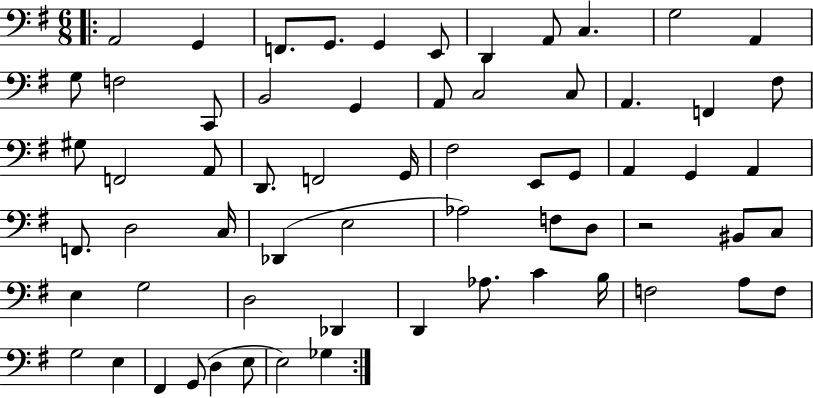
X:1
T:
M:6/8
L:1/8
K:G clef=bass
|: A,,4 G,,2 | =F,,3/2 G,,3/2 G,,2 E,, | D,,2 A,, C,3 | G,4 A,,2 |
G, =F,4 C,, | B,,4 G,,2 | A,, C,4 C, | A,,3 =F,,2 ^F, |
^G, =F,,4 A,, | D,,3/2 =F,,4 G,,/2 | F,4 E,, G,, | A,,2 G,,2 A,,2 |
=F,,3/2 D,4 C,/2 | (_D,,2 E,4 | _A,4) =F, D, | z4 ^B,, C, |
E,2 G,4 | D,4 _D,,2 | D,,2 _A,3/2 C2 B,/2 | =F,4 A, =F, |
G,4 E,2 | F,,2 (G,, D,2 E, | E,4) _G,2 :|